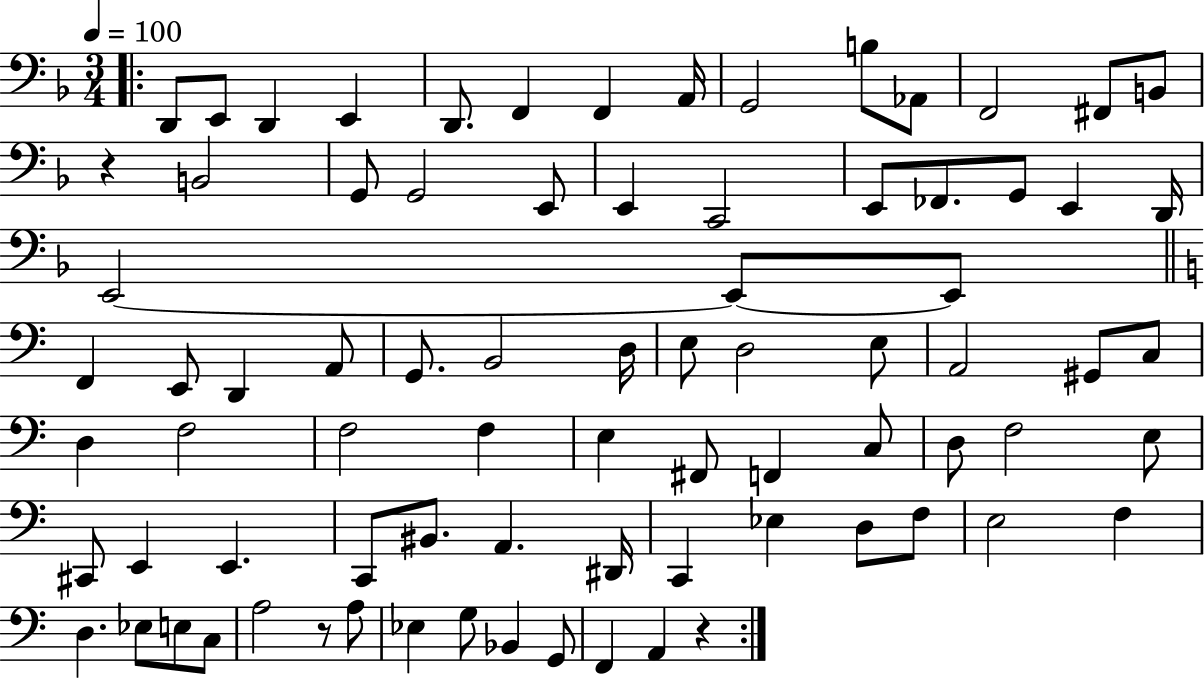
{
  \clef bass
  \numericTimeSignature
  \time 3/4
  \key f \major
  \tempo 4 = 100
  \repeat volta 2 { \bar ".|:" d,8 e,8 d,4 e,4 | d,8. f,4 f,4 a,16 | g,2 b8 aes,8 | f,2 fis,8 b,8 | \break r4 b,2 | g,8 g,2 e,8 | e,4 c,2 | e,8 fes,8. g,8 e,4 d,16 | \break e,2~ e,8~ e,8 | \bar "||" \break \key c \major f,4 e,8 d,4 a,8 | g,8. b,2 d16 | e8 d2 e8 | a,2 gis,8 c8 | \break d4 f2 | f2 f4 | e4 fis,8 f,4 c8 | d8 f2 e8 | \break cis,8 e,4 e,4. | c,8 bis,8. a,4. dis,16 | c,4 ees4 d8 f8 | e2 f4 | \break d4. ees8 e8 c8 | a2 r8 a8 | ees4 g8 bes,4 g,8 | f,4 a,4 r4 | \break }
}